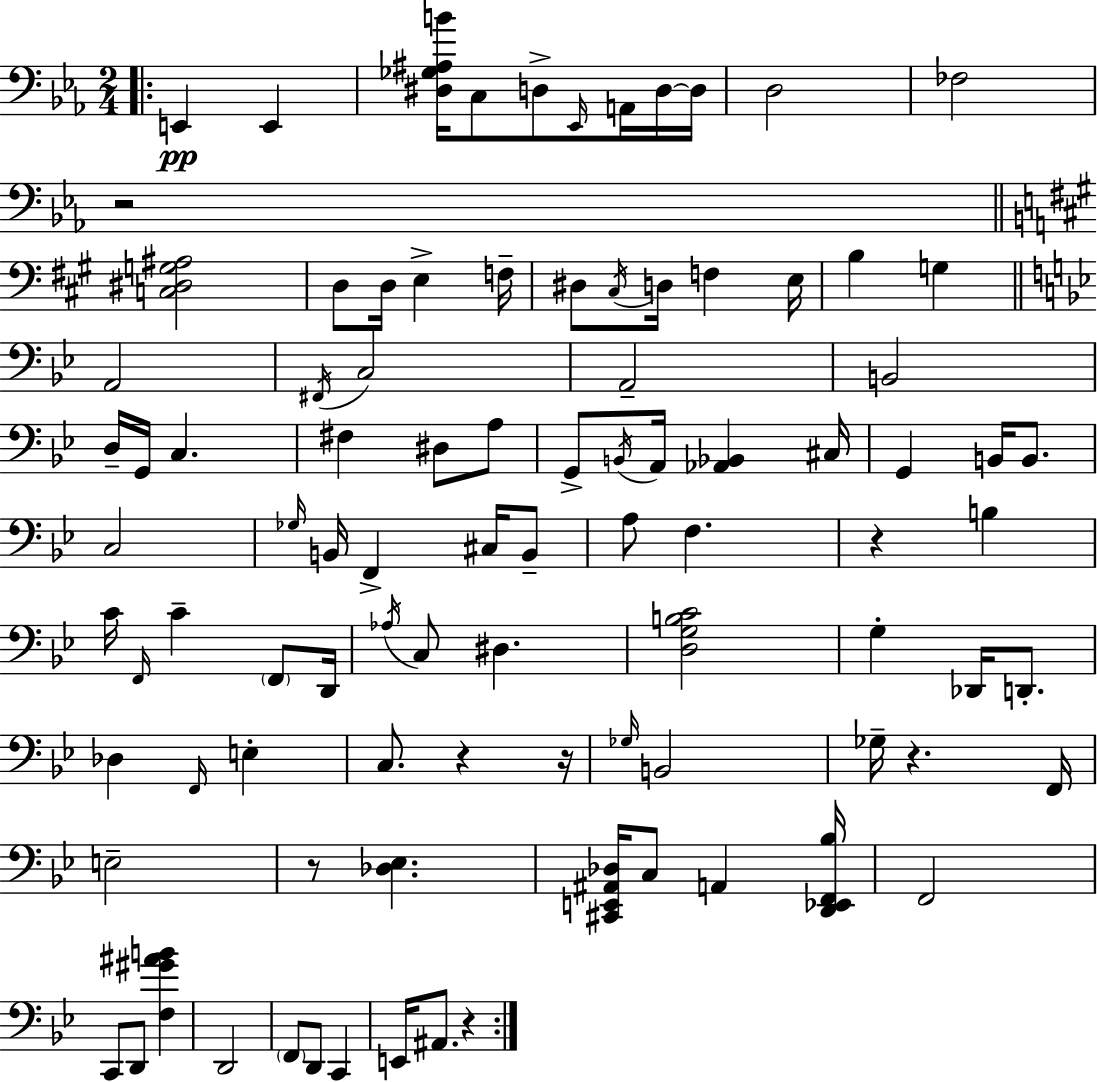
E2/q E2/q [D#3,Gb3,A#3,B4]/s C3/e D3/e {Eb2/s} A2/s D3/s D3/s D3/h Fb3/h R/h [C3,D#3,G3,A#3]/h D3/e D3/s E3/q F3/s D#3/e {C#3/s} D3/s F3/q E3/s B3/q G3/q A2/h {F#2/s} C3/h A2/h B2/h D3/s G2/s C3/q. F#3/q D#3/e A3/e G2/e {B2/s} A2/s [Ab2,Bb2]/q C#3/s G2/q B2/s B2/e. C3/h {Gb3/s} B2/s F2/q C#3/s B2/e A3/e F3/q. R/q B3/q C4/s {F2/s} C4/q F2/e D2/s {Ab3/s} C3/e D#3/q. [D3,G3,B3,C4]/h G3/q Db2/s D2/e. Db3/q {F2/s} E3/q C3/e. R/q R/s {Gb3/s} B2/h Gb3/s R/q. F2/s E3/h R/e [Db3,Eb3]/q. [C#2,E2,A#2,Db3]/s C3/e A2/q [D2,Eb2,F2,Bb3]/s F2/h C2/e D2/e [F3,G#4,A#4,B4]/q D2/h F2/e D2/e C2/q E2/s A#2/e. R/q